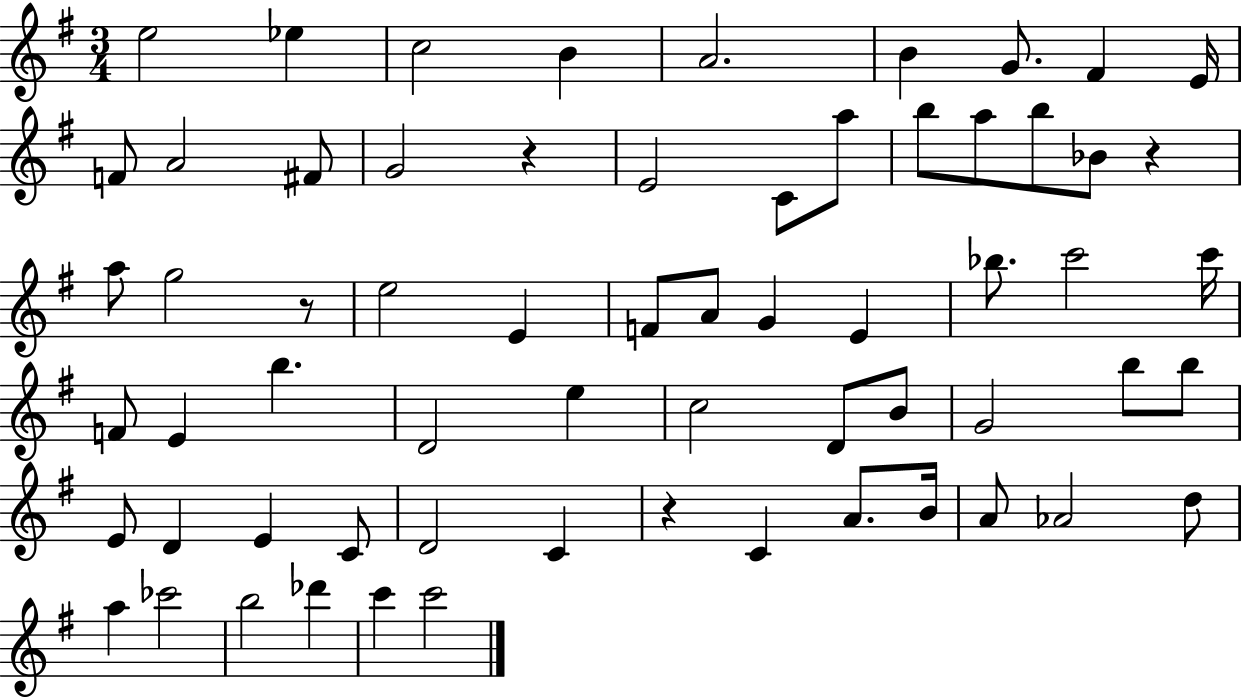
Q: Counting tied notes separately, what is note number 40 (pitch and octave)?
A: G4